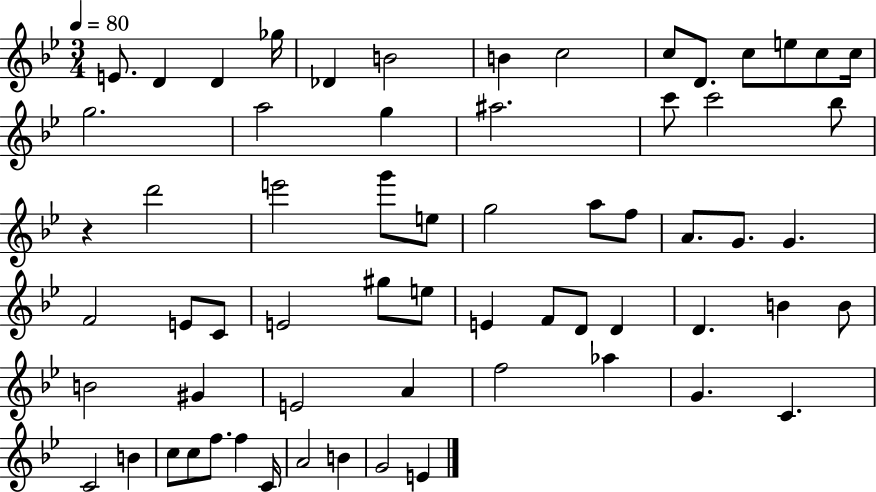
{
  \clef treble
  \numericTimeSignature
  \time 3/4
  \key bes \major
  \tempo 4 = 80
  e'8. d'4 d'4 ges''16 | des'4 b'2 | b'4 c''2 | c''8 d'8. c''8 e''8 c''8 c''16 | \break g''2. | a''2 g''4 | ais''2. | c'''8 c'''2 bes''8 | \break r4 d'''2 | e'''2 g'''8 e''8 | g''2 a''8 f''8 | a'8. g'8. g'4. | \break f'2 e'8 c'8 | e'2 gis''8 e''8 | e'4 f'8 d'8 d'4 | d'4. b'4 b'8 | \break b'2 gis'4 | e'2 a'4 | f''2 aes''4 | g'4. c'4. | \break c'2 b'4 | c''8 c''8 f''8. f''4 c'16 | a'2 b'4 | g'2 e'4 | \break \bar "|."
}